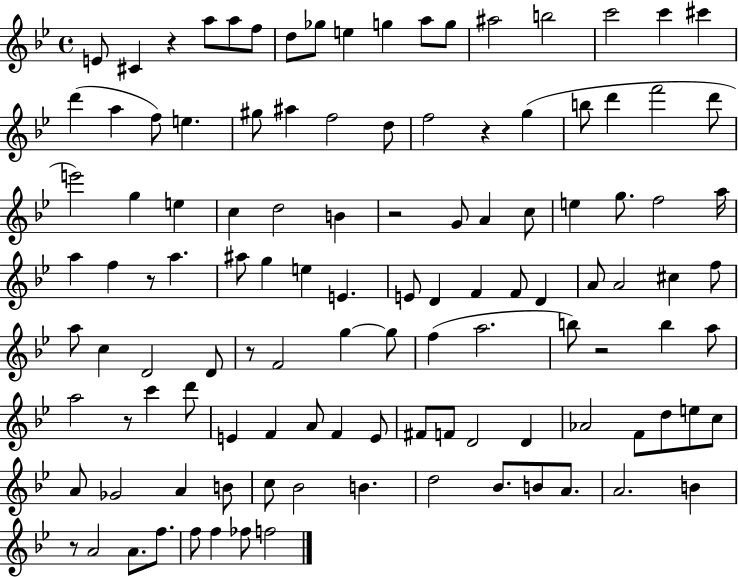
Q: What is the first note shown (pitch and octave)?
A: E4